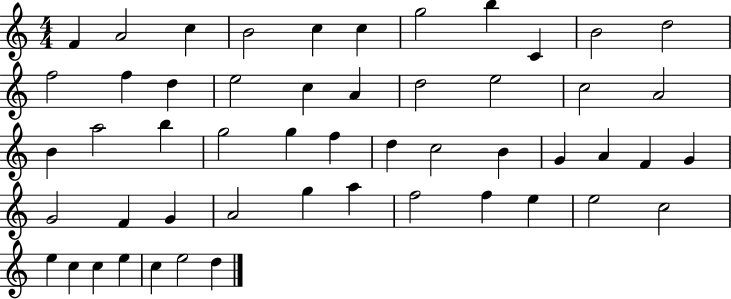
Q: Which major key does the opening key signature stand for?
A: C major